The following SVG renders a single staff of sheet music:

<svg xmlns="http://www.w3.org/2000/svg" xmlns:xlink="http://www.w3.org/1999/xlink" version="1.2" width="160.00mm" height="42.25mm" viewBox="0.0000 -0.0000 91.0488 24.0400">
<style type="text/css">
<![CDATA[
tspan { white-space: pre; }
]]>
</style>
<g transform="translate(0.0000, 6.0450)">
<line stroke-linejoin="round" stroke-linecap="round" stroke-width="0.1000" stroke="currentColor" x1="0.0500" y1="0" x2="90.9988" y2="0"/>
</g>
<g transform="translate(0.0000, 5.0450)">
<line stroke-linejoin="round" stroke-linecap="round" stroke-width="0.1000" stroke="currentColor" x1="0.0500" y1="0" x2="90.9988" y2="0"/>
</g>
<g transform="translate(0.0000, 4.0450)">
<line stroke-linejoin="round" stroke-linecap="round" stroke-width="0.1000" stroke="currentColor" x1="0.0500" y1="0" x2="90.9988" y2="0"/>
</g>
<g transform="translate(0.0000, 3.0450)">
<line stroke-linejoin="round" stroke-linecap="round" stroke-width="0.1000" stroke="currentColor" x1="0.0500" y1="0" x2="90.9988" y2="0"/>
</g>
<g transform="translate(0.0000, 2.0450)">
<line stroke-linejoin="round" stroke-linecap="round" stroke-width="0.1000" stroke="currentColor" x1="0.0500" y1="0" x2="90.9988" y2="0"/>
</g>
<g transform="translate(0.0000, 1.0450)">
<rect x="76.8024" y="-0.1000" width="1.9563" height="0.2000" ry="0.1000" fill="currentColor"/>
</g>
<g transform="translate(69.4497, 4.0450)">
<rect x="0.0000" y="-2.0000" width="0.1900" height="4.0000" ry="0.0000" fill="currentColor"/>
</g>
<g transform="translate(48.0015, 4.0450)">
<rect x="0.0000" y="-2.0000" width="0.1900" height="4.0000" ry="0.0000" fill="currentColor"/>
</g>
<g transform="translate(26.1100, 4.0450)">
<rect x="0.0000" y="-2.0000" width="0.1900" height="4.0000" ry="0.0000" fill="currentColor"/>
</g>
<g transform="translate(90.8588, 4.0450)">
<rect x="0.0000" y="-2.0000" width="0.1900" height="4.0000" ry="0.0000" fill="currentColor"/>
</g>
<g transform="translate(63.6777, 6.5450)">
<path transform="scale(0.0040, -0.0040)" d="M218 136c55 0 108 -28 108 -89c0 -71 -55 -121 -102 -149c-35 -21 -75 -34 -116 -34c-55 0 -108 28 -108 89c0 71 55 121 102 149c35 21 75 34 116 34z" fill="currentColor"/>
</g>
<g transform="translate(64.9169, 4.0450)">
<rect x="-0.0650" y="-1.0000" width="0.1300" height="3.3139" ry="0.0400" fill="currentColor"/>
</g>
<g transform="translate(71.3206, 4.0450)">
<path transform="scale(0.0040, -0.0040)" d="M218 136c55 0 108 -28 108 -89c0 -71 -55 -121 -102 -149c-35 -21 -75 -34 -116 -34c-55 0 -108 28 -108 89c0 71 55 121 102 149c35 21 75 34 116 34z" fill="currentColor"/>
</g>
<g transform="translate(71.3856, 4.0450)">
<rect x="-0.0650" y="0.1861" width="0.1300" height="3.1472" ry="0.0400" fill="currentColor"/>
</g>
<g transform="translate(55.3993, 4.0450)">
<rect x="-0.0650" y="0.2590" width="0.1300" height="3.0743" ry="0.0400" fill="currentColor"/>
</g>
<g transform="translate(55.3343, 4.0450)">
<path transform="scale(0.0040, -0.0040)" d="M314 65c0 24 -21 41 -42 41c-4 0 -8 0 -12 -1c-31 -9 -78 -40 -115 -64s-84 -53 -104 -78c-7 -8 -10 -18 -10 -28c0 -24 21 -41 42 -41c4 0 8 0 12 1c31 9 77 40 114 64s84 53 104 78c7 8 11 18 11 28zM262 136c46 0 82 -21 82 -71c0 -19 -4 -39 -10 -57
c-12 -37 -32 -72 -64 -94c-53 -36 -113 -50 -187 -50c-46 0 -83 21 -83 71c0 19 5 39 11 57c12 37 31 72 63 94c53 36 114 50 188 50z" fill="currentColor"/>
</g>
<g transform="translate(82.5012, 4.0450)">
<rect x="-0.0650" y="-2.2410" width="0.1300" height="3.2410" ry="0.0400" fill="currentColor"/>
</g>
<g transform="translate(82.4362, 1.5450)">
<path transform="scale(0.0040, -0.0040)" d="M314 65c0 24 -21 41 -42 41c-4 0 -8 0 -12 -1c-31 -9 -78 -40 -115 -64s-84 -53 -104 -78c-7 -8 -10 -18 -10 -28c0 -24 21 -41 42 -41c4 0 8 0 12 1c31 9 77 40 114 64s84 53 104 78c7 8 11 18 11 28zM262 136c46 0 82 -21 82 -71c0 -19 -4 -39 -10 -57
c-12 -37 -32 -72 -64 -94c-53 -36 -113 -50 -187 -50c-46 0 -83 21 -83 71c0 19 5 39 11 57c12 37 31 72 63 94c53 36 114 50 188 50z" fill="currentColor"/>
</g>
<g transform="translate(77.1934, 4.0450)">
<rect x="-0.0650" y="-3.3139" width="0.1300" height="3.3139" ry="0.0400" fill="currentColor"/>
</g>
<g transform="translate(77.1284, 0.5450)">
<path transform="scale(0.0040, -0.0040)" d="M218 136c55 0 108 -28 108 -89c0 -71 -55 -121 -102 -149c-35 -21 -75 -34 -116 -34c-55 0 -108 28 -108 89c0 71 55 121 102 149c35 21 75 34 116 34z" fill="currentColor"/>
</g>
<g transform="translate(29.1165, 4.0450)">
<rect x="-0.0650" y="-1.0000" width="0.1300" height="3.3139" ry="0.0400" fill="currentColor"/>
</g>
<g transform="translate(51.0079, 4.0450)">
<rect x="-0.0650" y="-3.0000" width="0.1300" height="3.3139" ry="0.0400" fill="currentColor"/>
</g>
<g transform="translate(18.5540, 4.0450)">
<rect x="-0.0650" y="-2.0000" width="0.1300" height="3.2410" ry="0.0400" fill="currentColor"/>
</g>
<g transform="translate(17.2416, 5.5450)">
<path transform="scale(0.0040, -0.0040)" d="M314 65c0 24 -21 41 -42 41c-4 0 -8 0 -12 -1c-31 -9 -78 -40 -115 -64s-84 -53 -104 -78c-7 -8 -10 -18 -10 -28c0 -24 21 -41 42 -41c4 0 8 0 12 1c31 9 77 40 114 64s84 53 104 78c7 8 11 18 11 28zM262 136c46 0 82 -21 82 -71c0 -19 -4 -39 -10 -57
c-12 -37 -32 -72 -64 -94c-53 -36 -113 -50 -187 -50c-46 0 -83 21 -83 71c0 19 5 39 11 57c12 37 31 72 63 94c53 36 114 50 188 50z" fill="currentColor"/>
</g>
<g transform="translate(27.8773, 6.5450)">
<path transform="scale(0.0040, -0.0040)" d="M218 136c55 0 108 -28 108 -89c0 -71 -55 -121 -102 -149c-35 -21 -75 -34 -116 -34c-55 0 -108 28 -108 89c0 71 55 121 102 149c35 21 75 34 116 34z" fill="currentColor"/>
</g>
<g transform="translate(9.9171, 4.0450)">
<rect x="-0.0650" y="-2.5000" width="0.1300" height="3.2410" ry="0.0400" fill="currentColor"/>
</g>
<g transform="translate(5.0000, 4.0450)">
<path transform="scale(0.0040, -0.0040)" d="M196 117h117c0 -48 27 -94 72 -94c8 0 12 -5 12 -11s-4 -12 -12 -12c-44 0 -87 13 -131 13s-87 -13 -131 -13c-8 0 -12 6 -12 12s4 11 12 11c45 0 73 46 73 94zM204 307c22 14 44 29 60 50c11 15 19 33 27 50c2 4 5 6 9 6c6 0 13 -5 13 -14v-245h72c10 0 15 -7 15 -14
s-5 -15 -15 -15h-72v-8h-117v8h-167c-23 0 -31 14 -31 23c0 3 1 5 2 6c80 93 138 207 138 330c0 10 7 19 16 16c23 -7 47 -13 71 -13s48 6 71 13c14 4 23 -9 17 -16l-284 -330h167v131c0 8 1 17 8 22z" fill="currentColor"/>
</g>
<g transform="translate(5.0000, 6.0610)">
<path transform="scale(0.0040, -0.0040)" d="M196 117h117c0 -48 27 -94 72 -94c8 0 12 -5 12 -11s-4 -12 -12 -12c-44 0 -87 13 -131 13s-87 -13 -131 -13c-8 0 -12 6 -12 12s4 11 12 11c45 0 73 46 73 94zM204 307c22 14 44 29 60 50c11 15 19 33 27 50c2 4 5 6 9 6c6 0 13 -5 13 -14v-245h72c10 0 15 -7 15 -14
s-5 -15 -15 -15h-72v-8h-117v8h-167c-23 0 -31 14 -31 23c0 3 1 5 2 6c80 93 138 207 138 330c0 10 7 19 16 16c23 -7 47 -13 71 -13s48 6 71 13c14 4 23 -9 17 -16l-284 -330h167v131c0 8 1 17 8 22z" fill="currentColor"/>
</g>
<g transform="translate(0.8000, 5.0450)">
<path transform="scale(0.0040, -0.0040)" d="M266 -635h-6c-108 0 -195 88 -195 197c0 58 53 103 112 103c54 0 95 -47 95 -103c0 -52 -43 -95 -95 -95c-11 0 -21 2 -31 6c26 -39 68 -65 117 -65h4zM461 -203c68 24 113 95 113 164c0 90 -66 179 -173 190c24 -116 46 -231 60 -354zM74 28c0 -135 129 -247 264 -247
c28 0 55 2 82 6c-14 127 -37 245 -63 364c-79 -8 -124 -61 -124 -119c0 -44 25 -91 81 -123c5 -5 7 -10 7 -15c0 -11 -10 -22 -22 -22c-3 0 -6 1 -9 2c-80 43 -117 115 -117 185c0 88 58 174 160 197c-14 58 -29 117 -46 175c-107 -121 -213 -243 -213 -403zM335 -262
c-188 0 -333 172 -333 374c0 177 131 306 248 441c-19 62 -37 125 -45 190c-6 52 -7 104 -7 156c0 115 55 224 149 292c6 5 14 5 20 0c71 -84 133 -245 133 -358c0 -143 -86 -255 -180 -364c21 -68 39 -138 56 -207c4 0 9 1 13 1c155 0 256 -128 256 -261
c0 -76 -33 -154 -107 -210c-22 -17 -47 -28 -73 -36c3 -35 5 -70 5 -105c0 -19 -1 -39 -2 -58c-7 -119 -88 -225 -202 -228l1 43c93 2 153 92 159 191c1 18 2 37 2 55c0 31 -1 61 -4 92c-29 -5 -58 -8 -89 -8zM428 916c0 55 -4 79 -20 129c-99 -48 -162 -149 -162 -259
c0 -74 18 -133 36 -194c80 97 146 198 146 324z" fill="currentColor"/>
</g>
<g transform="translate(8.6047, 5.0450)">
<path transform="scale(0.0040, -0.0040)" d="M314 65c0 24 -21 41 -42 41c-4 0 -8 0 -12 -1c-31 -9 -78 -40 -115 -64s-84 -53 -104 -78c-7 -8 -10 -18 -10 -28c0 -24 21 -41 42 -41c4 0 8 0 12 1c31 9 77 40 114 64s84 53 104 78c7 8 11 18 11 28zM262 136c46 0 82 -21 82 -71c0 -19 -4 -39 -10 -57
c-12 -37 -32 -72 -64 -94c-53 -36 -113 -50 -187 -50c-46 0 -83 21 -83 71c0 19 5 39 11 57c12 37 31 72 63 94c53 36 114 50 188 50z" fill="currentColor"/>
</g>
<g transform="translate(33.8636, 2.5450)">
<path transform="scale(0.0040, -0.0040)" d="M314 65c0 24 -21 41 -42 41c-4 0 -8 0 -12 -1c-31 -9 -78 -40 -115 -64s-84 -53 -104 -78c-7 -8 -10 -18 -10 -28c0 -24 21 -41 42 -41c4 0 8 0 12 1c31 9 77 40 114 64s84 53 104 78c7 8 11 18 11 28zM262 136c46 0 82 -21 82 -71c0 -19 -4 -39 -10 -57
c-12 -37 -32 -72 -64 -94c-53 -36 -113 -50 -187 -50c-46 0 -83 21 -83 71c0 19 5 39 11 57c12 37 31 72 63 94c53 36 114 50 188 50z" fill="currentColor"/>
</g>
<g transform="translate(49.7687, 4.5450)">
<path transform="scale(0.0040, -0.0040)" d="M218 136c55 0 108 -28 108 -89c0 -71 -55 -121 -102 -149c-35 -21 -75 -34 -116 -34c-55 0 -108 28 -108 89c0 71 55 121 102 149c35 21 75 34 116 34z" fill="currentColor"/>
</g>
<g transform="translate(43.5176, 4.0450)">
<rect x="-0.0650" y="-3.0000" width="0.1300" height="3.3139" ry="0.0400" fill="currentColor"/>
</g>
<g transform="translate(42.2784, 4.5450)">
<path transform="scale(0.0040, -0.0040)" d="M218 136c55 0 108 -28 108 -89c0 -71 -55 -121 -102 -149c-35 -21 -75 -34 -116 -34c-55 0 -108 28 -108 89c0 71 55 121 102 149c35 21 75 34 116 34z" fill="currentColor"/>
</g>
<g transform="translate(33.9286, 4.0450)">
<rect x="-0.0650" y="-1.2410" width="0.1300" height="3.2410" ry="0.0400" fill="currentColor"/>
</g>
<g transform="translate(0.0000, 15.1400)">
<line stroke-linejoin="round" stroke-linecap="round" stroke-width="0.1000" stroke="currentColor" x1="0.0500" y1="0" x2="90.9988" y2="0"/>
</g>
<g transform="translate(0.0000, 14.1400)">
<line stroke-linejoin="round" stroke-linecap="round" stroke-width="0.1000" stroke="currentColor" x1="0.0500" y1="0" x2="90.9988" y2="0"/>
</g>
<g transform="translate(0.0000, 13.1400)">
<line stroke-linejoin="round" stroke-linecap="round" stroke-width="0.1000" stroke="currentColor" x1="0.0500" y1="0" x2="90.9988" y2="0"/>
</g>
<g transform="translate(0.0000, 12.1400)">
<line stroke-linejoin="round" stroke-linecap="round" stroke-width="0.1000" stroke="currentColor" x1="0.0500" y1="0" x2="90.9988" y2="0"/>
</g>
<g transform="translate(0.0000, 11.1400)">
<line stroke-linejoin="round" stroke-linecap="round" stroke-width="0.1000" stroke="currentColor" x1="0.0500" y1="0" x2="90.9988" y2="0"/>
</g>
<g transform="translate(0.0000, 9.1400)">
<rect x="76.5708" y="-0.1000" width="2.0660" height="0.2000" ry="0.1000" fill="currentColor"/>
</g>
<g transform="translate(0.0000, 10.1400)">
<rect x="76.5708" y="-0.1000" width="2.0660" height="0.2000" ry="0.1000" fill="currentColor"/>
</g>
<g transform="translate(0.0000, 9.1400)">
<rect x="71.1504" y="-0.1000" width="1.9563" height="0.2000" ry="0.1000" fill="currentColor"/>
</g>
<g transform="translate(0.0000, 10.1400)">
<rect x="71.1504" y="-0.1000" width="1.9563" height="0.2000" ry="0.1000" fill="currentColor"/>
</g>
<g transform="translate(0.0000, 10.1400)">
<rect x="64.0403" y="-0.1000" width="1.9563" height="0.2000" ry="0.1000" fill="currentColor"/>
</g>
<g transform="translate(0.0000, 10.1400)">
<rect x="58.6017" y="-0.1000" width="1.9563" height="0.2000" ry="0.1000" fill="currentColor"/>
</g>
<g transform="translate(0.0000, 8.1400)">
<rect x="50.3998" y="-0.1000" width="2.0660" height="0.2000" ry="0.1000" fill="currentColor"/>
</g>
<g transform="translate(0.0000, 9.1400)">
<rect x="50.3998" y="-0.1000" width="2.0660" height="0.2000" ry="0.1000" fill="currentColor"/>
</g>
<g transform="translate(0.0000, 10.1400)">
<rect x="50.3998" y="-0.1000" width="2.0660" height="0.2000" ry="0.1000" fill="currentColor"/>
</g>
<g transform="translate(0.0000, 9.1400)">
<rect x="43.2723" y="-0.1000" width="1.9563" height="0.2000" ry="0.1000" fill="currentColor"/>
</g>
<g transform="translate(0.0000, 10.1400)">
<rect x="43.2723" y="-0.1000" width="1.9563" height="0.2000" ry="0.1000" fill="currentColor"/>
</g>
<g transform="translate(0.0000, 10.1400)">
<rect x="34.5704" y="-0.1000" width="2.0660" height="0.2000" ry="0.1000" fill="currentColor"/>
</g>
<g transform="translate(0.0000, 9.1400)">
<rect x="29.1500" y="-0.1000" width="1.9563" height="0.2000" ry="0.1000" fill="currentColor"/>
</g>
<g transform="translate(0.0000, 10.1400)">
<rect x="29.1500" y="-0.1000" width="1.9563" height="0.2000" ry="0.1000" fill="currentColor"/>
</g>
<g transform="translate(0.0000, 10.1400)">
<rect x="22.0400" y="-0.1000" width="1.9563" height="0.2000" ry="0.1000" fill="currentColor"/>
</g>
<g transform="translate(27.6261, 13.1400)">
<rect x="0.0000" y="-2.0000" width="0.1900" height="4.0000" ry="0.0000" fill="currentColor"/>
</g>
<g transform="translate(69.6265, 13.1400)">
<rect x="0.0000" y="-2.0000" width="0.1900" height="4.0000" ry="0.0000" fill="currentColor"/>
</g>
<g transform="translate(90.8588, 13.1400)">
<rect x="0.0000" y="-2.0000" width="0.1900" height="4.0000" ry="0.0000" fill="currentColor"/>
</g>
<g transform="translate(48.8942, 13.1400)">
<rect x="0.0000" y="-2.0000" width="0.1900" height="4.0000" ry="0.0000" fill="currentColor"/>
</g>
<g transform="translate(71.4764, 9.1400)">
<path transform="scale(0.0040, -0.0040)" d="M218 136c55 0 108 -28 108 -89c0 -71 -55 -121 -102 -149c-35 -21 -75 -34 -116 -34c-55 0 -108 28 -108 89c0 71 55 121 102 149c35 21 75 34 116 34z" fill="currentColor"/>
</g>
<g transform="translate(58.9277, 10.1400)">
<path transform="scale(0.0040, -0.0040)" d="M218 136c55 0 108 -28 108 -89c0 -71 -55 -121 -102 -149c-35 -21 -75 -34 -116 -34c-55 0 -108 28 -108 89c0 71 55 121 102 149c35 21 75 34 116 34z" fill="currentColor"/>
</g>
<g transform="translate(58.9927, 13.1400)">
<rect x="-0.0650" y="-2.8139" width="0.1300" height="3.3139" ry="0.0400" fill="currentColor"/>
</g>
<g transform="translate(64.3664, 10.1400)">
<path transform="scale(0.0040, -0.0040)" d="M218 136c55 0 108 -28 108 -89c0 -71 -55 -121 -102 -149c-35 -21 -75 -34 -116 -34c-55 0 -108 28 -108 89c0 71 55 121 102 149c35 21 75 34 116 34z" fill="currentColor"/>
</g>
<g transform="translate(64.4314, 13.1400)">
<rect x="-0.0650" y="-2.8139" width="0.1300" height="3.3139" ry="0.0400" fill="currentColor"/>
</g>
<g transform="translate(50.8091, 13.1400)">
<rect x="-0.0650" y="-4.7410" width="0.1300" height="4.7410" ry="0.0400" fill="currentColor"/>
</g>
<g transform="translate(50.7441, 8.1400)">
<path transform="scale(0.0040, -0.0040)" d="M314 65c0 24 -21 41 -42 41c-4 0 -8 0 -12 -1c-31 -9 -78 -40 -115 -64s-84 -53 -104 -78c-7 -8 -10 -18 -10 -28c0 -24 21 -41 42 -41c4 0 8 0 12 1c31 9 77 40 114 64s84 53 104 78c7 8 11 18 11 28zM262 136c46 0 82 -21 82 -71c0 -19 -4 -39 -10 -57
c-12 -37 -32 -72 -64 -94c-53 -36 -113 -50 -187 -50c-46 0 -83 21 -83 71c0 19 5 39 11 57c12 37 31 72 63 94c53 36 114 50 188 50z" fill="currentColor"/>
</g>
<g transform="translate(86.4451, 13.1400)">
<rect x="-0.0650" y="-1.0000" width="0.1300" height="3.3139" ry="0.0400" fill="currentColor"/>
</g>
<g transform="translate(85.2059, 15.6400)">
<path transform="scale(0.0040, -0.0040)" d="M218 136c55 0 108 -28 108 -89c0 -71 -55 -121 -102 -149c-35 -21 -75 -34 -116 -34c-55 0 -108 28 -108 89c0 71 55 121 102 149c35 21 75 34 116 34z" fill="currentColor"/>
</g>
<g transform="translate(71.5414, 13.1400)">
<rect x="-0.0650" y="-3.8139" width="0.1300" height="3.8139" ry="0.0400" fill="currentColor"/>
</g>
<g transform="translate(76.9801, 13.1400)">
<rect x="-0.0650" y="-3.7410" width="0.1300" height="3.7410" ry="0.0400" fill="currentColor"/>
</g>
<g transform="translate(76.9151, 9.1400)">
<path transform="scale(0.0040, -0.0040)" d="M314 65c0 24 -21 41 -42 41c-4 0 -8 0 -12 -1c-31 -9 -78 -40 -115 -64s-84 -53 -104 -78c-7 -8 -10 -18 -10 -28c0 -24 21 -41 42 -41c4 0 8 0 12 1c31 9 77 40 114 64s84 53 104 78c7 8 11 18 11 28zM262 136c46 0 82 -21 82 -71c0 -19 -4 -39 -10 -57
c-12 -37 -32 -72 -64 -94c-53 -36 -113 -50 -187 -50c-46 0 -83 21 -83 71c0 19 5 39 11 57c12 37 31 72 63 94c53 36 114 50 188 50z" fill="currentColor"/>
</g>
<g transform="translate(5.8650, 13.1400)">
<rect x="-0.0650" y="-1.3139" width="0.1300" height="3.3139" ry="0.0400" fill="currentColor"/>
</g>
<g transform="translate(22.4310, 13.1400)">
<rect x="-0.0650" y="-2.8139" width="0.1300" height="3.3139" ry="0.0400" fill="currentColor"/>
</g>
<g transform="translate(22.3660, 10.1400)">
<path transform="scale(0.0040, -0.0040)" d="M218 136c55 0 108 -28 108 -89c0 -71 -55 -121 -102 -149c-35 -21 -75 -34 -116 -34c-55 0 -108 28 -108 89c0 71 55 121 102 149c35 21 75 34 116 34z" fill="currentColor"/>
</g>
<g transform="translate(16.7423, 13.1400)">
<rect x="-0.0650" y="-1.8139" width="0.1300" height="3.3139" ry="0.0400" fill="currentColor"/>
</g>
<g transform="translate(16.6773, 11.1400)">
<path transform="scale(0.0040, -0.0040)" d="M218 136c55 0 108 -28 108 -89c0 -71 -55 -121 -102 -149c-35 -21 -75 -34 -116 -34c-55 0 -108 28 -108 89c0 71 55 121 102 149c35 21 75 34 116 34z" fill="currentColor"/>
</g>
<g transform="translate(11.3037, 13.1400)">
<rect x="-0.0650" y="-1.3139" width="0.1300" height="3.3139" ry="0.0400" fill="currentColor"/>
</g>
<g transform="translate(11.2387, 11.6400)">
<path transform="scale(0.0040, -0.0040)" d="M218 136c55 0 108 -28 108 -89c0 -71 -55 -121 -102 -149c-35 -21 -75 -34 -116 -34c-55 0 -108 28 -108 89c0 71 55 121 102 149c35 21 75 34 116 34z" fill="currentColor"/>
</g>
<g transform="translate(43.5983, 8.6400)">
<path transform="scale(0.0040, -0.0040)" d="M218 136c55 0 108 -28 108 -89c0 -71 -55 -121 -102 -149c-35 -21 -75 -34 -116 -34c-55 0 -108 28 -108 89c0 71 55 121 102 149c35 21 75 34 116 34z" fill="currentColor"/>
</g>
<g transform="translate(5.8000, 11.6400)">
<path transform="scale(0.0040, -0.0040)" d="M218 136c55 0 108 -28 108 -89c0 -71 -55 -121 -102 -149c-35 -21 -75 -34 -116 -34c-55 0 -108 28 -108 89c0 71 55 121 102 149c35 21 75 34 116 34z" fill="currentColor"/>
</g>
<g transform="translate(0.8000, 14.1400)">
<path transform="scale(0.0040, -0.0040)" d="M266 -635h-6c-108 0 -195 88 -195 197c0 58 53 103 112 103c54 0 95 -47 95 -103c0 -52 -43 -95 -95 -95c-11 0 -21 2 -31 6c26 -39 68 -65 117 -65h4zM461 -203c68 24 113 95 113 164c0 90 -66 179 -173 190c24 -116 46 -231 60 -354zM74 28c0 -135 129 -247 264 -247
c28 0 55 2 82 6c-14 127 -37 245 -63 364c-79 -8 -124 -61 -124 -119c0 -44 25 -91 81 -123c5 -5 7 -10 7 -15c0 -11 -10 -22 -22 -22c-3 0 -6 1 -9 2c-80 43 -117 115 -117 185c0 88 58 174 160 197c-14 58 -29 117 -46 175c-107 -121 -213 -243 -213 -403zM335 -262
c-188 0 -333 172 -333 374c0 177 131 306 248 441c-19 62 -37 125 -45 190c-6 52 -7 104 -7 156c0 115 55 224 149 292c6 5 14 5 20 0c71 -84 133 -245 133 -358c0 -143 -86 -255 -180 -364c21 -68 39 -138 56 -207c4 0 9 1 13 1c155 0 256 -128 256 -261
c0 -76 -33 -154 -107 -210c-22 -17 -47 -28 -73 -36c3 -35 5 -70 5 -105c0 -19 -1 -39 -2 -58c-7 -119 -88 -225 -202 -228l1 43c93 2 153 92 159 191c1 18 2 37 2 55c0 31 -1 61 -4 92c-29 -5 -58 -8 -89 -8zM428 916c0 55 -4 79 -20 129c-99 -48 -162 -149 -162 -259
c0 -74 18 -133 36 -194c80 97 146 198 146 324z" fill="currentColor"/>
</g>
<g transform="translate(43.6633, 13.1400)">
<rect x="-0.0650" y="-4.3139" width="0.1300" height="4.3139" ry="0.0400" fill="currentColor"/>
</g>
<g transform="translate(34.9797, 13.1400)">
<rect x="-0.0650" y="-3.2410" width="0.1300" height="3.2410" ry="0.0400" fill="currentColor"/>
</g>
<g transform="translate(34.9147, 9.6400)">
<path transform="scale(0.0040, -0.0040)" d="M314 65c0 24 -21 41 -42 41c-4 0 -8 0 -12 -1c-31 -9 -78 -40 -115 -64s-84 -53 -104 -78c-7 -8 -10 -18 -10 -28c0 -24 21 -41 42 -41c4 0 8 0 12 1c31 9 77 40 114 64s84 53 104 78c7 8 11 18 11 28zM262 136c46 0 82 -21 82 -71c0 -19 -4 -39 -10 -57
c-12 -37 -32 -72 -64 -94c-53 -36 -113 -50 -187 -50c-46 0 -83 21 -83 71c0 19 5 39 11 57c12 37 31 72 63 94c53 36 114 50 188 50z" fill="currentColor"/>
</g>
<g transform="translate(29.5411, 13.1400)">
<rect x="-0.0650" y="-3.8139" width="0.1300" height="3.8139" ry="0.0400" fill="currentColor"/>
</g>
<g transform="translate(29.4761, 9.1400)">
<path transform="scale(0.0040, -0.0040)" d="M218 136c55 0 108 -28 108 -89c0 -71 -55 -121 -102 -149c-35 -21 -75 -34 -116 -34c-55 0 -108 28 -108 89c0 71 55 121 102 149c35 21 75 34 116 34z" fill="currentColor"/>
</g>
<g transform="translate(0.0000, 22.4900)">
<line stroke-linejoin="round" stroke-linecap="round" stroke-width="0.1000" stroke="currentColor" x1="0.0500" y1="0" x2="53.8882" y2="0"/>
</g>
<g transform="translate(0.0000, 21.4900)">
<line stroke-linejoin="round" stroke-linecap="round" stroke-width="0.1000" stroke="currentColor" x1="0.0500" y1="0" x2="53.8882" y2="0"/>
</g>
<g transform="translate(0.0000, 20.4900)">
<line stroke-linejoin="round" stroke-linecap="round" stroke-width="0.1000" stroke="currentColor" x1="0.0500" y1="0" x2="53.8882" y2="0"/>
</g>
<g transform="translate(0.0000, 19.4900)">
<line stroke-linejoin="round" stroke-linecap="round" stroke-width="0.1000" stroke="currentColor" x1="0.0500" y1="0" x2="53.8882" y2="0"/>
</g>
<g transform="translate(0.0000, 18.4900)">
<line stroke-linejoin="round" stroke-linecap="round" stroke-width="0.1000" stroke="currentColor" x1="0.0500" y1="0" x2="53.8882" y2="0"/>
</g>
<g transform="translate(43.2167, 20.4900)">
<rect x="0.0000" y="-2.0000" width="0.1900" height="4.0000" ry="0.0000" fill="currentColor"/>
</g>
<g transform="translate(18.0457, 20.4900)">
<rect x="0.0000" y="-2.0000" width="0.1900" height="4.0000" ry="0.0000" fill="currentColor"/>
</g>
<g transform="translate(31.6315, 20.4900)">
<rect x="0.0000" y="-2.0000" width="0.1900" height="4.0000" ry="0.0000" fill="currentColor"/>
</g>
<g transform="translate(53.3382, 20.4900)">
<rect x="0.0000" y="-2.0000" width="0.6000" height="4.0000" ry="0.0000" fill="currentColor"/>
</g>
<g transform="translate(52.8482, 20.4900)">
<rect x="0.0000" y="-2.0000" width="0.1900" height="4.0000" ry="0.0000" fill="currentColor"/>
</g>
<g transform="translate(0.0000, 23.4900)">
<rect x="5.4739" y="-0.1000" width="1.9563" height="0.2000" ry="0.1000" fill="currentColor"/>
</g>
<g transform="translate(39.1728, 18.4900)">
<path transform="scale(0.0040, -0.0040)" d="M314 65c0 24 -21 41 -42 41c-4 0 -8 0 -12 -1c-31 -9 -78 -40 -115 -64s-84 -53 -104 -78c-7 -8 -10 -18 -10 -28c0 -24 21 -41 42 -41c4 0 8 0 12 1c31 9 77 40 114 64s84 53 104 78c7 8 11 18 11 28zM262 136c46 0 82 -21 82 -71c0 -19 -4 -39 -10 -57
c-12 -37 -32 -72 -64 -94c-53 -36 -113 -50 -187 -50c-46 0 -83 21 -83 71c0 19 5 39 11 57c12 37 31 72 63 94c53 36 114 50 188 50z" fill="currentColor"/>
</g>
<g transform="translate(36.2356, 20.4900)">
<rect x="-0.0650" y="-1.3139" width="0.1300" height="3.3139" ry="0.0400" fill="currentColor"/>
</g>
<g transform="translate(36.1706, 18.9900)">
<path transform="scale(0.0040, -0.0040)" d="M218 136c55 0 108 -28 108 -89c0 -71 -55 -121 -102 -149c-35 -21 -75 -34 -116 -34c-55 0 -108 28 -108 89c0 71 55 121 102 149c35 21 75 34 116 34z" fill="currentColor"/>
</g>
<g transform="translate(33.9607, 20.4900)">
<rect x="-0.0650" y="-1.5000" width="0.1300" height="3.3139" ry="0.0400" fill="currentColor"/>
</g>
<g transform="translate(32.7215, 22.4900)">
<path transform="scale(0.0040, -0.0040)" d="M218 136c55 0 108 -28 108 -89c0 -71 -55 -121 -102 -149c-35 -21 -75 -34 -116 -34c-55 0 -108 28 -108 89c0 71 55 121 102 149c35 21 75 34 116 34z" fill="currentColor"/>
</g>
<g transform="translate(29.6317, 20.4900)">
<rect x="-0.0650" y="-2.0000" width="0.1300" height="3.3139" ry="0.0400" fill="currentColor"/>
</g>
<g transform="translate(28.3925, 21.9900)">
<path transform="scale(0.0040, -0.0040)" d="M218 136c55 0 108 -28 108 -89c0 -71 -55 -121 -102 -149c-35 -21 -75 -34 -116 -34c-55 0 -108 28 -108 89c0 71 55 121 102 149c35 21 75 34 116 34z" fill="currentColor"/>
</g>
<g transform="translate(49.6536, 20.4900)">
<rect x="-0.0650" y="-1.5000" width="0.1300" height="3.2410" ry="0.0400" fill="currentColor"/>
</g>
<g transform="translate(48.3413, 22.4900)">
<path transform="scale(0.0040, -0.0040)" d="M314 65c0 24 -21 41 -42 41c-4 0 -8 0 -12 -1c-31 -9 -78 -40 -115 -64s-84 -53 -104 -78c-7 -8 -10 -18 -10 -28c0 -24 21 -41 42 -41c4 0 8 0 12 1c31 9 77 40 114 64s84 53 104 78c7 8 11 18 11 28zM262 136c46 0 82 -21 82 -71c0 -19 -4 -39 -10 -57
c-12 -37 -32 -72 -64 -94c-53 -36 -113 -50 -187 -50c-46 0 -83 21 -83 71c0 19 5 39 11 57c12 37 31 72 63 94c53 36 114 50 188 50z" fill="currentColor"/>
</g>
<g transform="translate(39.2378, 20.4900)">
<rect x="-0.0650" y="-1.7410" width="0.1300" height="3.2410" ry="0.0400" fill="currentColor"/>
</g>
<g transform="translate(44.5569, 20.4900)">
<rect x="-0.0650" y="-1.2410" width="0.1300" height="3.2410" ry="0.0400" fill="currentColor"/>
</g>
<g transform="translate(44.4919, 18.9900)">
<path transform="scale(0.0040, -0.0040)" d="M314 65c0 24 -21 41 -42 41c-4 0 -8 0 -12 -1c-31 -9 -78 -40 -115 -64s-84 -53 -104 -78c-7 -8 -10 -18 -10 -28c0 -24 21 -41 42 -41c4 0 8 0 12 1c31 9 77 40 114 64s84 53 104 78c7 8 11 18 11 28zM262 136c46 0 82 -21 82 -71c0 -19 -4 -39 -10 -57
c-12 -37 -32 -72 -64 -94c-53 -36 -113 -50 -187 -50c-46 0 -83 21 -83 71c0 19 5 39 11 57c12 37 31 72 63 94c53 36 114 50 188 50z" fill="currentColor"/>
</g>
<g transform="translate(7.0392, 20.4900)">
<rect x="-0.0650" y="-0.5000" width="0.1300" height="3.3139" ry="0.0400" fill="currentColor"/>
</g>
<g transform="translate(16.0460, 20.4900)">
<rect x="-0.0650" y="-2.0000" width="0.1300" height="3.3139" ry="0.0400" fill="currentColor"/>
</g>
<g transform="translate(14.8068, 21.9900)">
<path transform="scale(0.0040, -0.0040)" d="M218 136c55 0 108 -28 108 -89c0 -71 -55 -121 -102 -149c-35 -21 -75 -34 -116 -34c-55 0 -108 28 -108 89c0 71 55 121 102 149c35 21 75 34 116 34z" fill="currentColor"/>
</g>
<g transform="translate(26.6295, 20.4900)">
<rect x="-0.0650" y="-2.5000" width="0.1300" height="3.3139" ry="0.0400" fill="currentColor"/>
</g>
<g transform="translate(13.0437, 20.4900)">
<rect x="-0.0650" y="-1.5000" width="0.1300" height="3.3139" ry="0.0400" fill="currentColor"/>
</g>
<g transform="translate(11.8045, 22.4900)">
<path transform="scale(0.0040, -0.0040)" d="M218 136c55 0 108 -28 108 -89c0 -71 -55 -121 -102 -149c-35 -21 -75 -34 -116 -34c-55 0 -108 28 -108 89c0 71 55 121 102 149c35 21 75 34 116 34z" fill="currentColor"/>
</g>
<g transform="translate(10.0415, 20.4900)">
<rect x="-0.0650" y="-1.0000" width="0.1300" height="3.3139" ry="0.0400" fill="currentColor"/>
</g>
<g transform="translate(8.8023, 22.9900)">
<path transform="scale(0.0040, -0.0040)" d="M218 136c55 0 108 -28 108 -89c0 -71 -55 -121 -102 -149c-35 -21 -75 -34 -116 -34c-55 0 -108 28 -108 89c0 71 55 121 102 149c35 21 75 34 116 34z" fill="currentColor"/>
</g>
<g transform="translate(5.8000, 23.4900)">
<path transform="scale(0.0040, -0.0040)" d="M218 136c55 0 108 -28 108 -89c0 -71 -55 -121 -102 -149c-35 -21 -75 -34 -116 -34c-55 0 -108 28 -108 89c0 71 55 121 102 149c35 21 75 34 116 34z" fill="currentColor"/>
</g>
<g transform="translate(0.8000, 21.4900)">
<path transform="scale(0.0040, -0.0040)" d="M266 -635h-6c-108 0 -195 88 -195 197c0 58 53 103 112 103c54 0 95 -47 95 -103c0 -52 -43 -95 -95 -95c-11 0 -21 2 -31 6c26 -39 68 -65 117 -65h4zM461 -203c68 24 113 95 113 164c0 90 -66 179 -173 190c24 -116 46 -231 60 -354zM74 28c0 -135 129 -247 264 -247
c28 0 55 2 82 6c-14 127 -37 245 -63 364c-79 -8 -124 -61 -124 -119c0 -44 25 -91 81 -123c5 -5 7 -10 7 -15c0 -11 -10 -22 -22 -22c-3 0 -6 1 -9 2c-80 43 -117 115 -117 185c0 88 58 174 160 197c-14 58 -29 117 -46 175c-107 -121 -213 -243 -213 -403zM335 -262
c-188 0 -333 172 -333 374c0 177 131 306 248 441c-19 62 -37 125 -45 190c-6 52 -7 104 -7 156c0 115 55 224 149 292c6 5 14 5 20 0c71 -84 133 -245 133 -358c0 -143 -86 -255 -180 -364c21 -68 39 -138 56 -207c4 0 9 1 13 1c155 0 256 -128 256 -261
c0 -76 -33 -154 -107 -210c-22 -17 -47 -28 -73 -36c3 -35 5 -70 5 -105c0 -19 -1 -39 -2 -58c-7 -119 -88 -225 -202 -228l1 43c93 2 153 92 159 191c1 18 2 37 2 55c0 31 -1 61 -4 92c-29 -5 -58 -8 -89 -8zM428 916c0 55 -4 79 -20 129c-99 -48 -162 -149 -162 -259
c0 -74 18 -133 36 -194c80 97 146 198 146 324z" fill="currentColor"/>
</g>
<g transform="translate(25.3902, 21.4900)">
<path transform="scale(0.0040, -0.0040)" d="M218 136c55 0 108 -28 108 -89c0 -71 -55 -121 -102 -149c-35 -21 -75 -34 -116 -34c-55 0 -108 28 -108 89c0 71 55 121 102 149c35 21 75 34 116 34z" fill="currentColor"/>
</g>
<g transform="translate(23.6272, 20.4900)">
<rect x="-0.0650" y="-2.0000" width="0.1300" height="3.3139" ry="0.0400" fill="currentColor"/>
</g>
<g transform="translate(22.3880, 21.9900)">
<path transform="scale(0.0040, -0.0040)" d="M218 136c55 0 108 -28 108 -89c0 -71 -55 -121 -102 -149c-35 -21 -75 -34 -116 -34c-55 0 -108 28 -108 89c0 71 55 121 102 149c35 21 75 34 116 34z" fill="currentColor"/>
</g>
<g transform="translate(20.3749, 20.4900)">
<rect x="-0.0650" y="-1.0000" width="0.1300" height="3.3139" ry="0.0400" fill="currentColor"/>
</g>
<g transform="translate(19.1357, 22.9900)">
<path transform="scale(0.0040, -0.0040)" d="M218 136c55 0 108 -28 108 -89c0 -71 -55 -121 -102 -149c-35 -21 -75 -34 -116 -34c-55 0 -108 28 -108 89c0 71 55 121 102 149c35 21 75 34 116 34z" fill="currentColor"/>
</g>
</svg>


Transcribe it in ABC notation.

X:1
T:
M:4/4
L:1/8
K:C
G4 F4 | D2 e4 A2 | A2 B4 D2 | B2 b2 g4 |
e2 e2 f2 a2 | c'2 b4 d'2 | e'4 a2 a2 | c'2 c'4 D2 |
C2 D2 E2 F2 | D2 F2 G2 F2 | E2 e2 f4 | e4 E4 |]